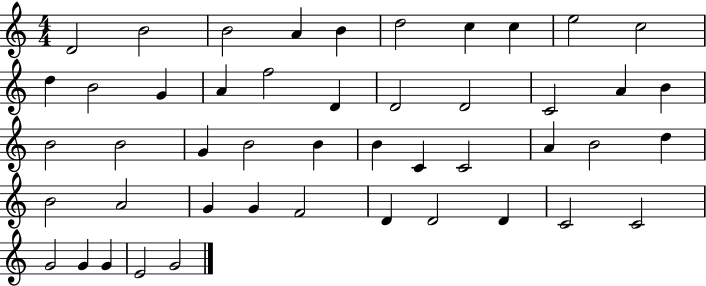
X:1
T:
M:4/4
L:1/8
K:C
D4 B4 | B4 A2 B2 | d4 c2 c2 | e4 c4 |
d2 B4 G2 | A2 f4 D2 | D4 D4 | C4 A2 B2 |
B4 B4 | G2 B4 B2 | B2 C2 C4 | A2 B4 d2 |
B4 A4 | G2 G2 F4 | D2 D4 D2 | C4 C4 |
G4 G2 G2 | E4 G4 |]